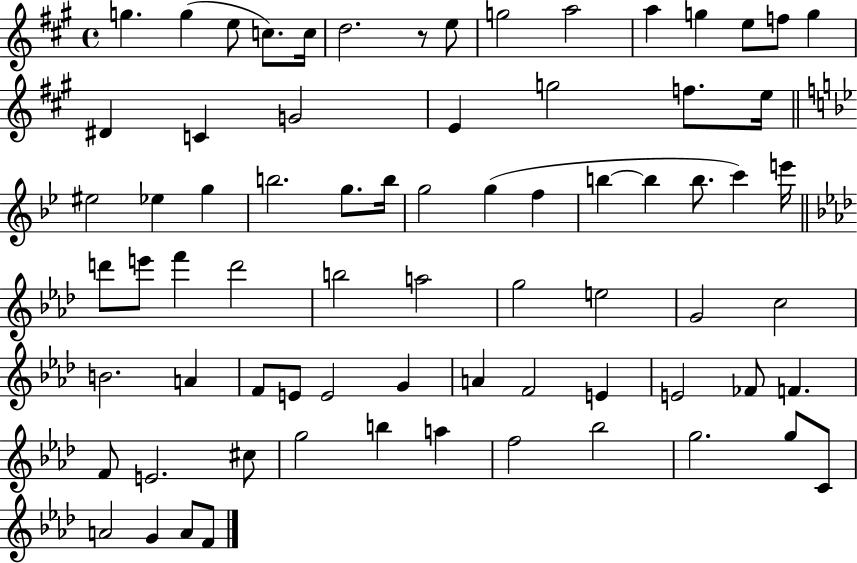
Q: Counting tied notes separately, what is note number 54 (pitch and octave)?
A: E4